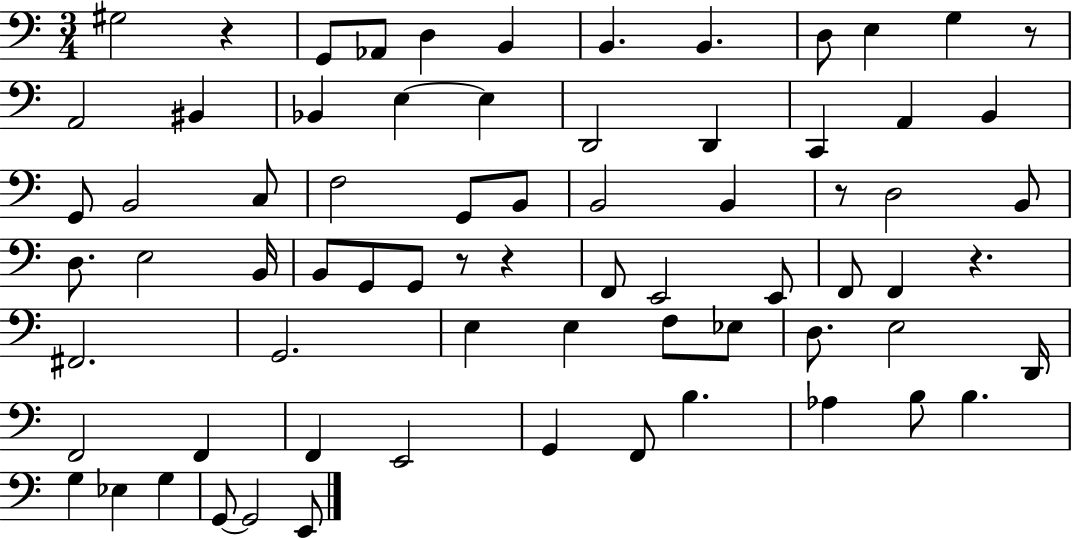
{
  \clef bass
  \numericTimeSignature
  \time 3/4
  \key c \major
  gis2 r4 | g,8 aes,8 d4 b,4 | b,4. b,4. | d8 e4 g4 r8 | \break a,2 bis,4 | bes,4 e4~ e4 | d,2 d,4 | c,4 a,4 b,4 | \break g,8 b,2 c8 | f2 g,8 b,8 | b,2 b,4 | r8 d2 b,8 | \break d8. e2 b,16 | b,8 g,8 g,8 r8 r4 | f,8 e,2 e,8 | f,8 f,4 r4. | \break fis,2. | g,2. | e4 e4 f8 ees8 | d8. e2 d,16 | \break f,2 f,4 | f,4 e,2 | g,4 f,8 b4. | aes4 b8 b4. | \break g4 ees4 g4 | g,8~ g,2 e,8 | \bar "|."
}